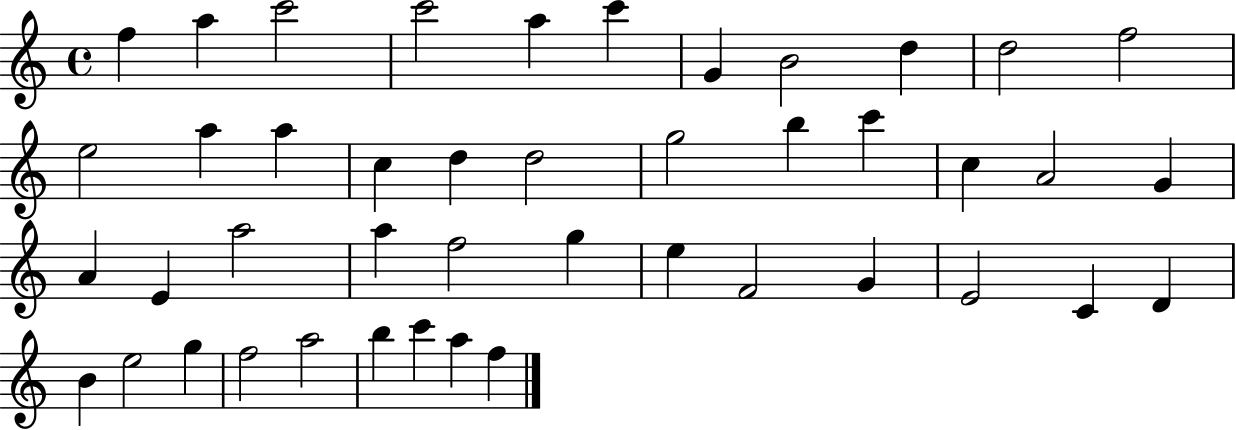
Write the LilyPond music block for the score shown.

{
  \clef treble
  \time 4/4
  \defaultTimeSignature
  \key c \major
  f''4 a''4 c'''2 | c'''2 a''4 c'''4 | g'4 b'2 d''4 | d''2 f''2 | \break e''2 a''4 a''4 | c''4 d''4 d''2 | g''2 b''4 c'''4 | c''4 a'2 g'4 | \break a'4 e'4 a''2 | a''4 f''2 g''4 | e''4 f'2 g'4 | e'2 c'4 d'4 | \break b'4 e''2 g''4 | f''2 a''2 | b''4 c'''4 a''4 f''4 | \bar "|."
}